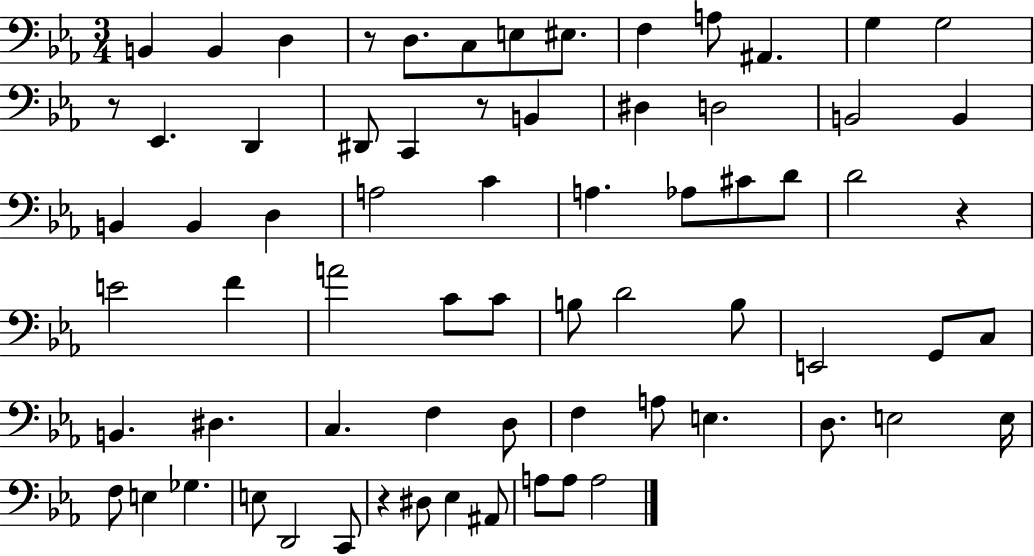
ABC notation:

X:1
T:
M:3/4
L:1/8
K:Eb clef=bass
=B,,2 =B,,2 D,2 | z D,3/2 C, =E, ^E,3/2 | F,2 =A, ^A,,3 | G,2 G,4 |
z E,,3 D,,2 | ^D,, C,,2 z =B,,2 | ^D,2 =D,4 | =B,,4 =B,,2 |
=B,,2 =B,,2 D,2 | =A,4 C2 | =A,3 _A, ^C D | D4 z2 |
=E4 F2 | =A4 C C | =B, D4 =B, | =E,,4 G,, C, |
=B,,3 ^D,3 | C,3 F,2 D, | F,2 =A, =E,3 | D,3/2 =E,4 =E,/2 |
F, =E,2 _G,3 | =E, D,,4 C,, | z2 ^D, E,2 ^A,, | =A, =A, =A,4 |]